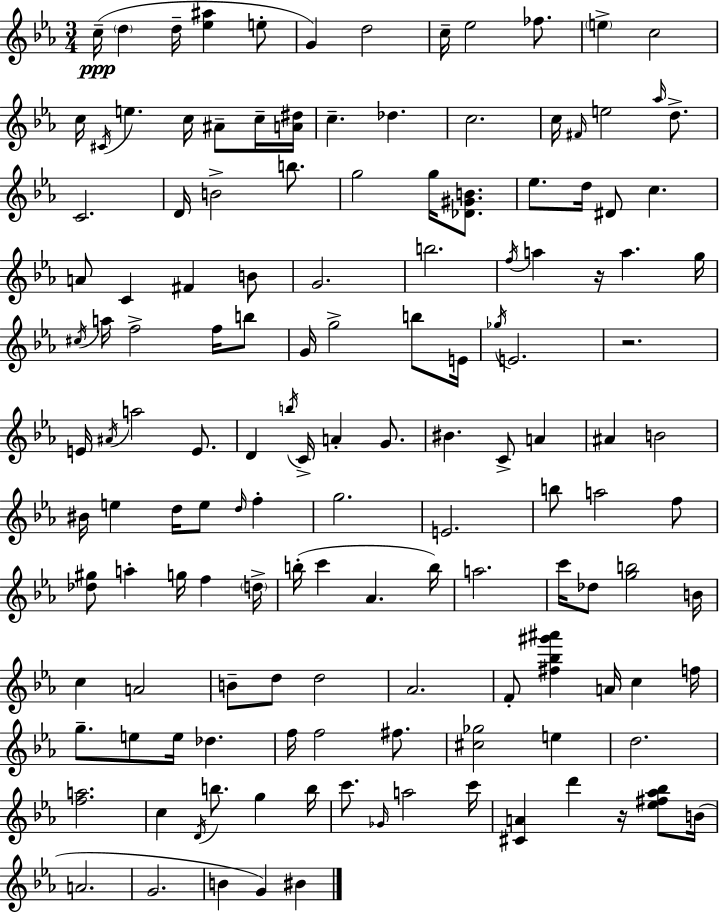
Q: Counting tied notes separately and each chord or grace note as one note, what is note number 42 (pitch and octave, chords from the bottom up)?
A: B4